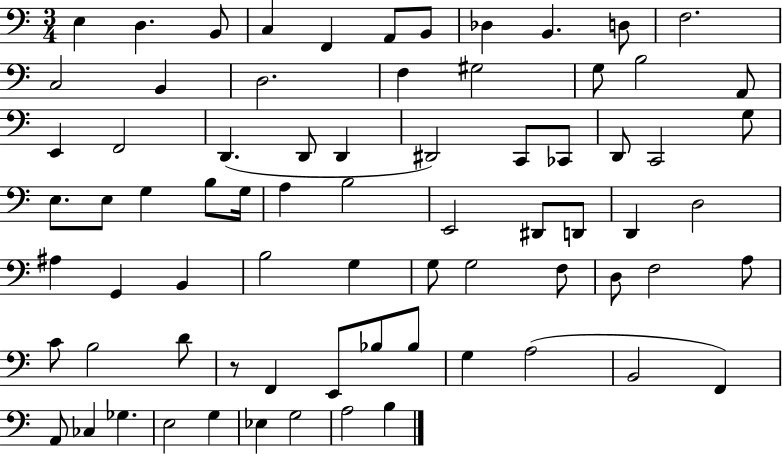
{
  \clef bass
  \numericTimeSignature
  \time 3/4
  \key c \major
  e4 d4. b,8 | c4 f,4 a,8 b,8 | des4 b,4. d8 | f2. | \break c2 b,4 | d2. | f4 gis2 | g8 b2 a,8 | \break e,4 f,2 | d,4.( d,8 d,4 | dis,2) c,8 ces,8 | d,8 c,2 g8 | \break e8. e8 g4 b8 g16 | a4 b2 | e,2 dis,8 d,8 | d,4 d2 | \break ais4 g,4 b,4 | b2 g4 | g8 g2 f8 | d8 f2 a8 | \break c'8 b2 d'8 | r8 f,4 e,8 bes8 bes8 | g4 a2( | b,2 f,4) | \break a,8 ces4 ges4. | e2 g4 | ees4 g2 | a2 b4 | \break \bar "|."
}